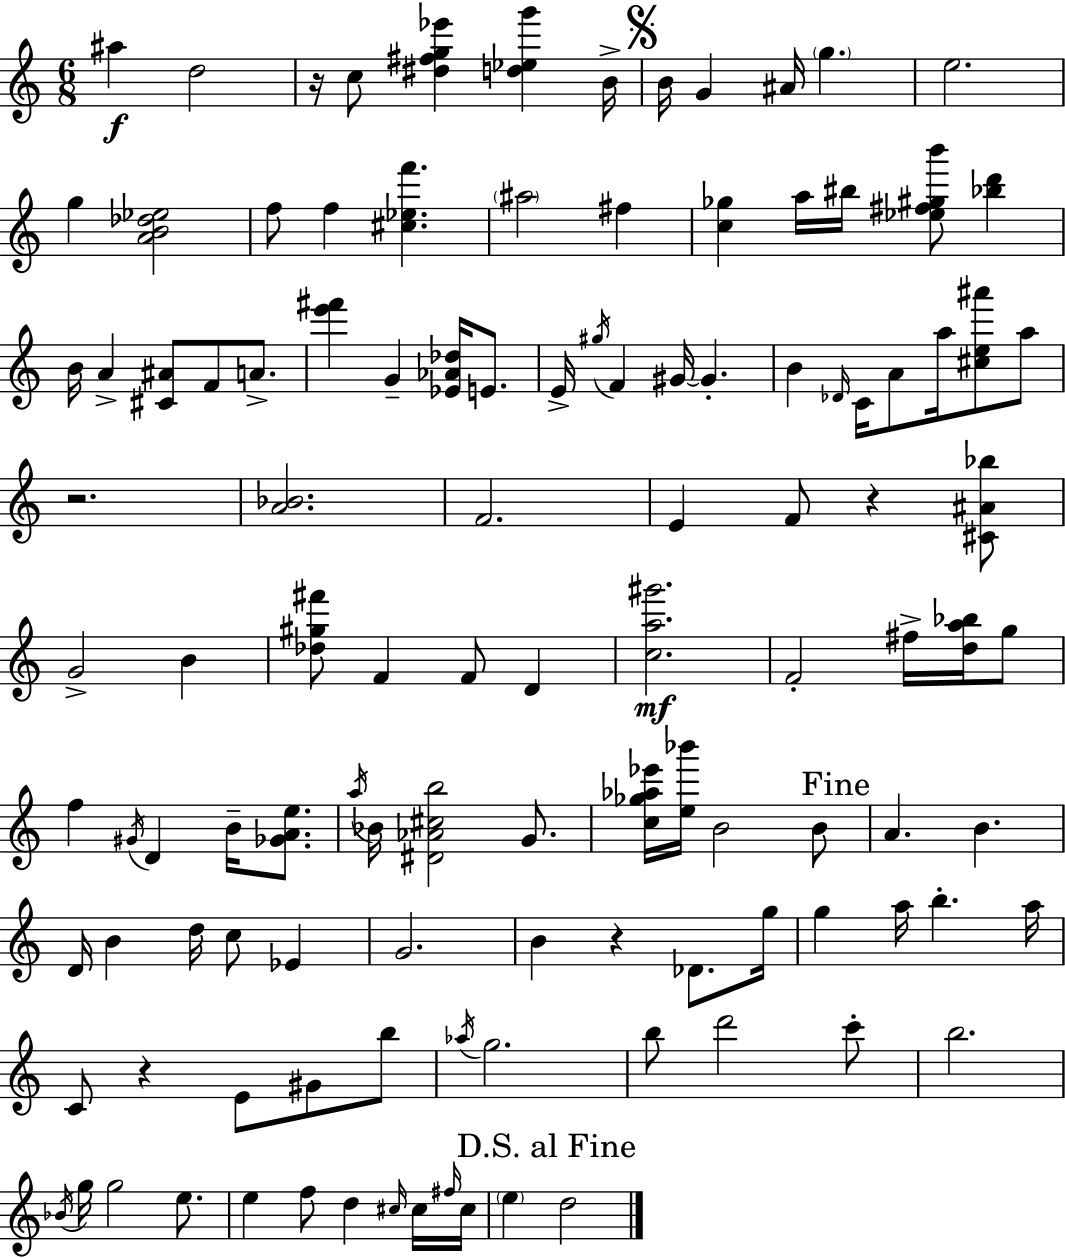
A#5/q D5/h R/s C5/e [D#5,F#5,G5,Eb6]/q [D5,Eb5,G6]/q B4/s B4/s G4/q A#4/s G5/q. E5/h. G5/q [A4,B4,Db5,Eb5]/h F5/e F5/q [C#5,Eb5,F6]/q. A#5/h F#5/q [C5,Gb5]/q A5/s B#5/s [Eb5,F#5,G#5,B6]/e [Bb5,D6]/q B4/s A4/q [C#4,A#4]/e F4/e A4/e. [E6,F#6]/q G4/q [Eb4,Ab4,Db5]/s E4/e. E4/s {G#5/s} F4/q G#4/s G#4/q. B4/q {Db4/s} C4/s A4/e A5/s [C#5,E5,A#6]/e A5/e R/h. [A4,Bb4]/h. F4/h. E4/q F4/e R/q [C#4,A#4,Bb5]/e G4/h B4/q [Db5,G#5,F#6]/e F4/q F4/e D4/q [C5,A5,G#6]/h. F4/h F#5/s [D5,A5,Bb5]/s G5/e F5/q {G#4/s} D4/q B4/s [Gb4,A4,E5]/e. {A5/s} Bb4/s [D#4,Ab4,C#5,B5]/h G4/e. [C5,Gb5,Ab5,Eb6]/s [E5,Bb6]/s B4/h B4/e A4/q. B4/q. D4/s B4/q D5/s C5/e Eb4/q G4/h. B4/q R/q Db4/e. G5/s G5/q A5/s B5/q. A5/s C4/e R/q E4/e G#4/e B5/e {Ab5/s} G5/h. B5/e D6/h C6/e B5/h. {Bb4/s} G5/s G5/h E5/e. E5/q F5/e D5/q {C#5/s} C#5/s {F#5/s} C#5/s E5/q D5/h